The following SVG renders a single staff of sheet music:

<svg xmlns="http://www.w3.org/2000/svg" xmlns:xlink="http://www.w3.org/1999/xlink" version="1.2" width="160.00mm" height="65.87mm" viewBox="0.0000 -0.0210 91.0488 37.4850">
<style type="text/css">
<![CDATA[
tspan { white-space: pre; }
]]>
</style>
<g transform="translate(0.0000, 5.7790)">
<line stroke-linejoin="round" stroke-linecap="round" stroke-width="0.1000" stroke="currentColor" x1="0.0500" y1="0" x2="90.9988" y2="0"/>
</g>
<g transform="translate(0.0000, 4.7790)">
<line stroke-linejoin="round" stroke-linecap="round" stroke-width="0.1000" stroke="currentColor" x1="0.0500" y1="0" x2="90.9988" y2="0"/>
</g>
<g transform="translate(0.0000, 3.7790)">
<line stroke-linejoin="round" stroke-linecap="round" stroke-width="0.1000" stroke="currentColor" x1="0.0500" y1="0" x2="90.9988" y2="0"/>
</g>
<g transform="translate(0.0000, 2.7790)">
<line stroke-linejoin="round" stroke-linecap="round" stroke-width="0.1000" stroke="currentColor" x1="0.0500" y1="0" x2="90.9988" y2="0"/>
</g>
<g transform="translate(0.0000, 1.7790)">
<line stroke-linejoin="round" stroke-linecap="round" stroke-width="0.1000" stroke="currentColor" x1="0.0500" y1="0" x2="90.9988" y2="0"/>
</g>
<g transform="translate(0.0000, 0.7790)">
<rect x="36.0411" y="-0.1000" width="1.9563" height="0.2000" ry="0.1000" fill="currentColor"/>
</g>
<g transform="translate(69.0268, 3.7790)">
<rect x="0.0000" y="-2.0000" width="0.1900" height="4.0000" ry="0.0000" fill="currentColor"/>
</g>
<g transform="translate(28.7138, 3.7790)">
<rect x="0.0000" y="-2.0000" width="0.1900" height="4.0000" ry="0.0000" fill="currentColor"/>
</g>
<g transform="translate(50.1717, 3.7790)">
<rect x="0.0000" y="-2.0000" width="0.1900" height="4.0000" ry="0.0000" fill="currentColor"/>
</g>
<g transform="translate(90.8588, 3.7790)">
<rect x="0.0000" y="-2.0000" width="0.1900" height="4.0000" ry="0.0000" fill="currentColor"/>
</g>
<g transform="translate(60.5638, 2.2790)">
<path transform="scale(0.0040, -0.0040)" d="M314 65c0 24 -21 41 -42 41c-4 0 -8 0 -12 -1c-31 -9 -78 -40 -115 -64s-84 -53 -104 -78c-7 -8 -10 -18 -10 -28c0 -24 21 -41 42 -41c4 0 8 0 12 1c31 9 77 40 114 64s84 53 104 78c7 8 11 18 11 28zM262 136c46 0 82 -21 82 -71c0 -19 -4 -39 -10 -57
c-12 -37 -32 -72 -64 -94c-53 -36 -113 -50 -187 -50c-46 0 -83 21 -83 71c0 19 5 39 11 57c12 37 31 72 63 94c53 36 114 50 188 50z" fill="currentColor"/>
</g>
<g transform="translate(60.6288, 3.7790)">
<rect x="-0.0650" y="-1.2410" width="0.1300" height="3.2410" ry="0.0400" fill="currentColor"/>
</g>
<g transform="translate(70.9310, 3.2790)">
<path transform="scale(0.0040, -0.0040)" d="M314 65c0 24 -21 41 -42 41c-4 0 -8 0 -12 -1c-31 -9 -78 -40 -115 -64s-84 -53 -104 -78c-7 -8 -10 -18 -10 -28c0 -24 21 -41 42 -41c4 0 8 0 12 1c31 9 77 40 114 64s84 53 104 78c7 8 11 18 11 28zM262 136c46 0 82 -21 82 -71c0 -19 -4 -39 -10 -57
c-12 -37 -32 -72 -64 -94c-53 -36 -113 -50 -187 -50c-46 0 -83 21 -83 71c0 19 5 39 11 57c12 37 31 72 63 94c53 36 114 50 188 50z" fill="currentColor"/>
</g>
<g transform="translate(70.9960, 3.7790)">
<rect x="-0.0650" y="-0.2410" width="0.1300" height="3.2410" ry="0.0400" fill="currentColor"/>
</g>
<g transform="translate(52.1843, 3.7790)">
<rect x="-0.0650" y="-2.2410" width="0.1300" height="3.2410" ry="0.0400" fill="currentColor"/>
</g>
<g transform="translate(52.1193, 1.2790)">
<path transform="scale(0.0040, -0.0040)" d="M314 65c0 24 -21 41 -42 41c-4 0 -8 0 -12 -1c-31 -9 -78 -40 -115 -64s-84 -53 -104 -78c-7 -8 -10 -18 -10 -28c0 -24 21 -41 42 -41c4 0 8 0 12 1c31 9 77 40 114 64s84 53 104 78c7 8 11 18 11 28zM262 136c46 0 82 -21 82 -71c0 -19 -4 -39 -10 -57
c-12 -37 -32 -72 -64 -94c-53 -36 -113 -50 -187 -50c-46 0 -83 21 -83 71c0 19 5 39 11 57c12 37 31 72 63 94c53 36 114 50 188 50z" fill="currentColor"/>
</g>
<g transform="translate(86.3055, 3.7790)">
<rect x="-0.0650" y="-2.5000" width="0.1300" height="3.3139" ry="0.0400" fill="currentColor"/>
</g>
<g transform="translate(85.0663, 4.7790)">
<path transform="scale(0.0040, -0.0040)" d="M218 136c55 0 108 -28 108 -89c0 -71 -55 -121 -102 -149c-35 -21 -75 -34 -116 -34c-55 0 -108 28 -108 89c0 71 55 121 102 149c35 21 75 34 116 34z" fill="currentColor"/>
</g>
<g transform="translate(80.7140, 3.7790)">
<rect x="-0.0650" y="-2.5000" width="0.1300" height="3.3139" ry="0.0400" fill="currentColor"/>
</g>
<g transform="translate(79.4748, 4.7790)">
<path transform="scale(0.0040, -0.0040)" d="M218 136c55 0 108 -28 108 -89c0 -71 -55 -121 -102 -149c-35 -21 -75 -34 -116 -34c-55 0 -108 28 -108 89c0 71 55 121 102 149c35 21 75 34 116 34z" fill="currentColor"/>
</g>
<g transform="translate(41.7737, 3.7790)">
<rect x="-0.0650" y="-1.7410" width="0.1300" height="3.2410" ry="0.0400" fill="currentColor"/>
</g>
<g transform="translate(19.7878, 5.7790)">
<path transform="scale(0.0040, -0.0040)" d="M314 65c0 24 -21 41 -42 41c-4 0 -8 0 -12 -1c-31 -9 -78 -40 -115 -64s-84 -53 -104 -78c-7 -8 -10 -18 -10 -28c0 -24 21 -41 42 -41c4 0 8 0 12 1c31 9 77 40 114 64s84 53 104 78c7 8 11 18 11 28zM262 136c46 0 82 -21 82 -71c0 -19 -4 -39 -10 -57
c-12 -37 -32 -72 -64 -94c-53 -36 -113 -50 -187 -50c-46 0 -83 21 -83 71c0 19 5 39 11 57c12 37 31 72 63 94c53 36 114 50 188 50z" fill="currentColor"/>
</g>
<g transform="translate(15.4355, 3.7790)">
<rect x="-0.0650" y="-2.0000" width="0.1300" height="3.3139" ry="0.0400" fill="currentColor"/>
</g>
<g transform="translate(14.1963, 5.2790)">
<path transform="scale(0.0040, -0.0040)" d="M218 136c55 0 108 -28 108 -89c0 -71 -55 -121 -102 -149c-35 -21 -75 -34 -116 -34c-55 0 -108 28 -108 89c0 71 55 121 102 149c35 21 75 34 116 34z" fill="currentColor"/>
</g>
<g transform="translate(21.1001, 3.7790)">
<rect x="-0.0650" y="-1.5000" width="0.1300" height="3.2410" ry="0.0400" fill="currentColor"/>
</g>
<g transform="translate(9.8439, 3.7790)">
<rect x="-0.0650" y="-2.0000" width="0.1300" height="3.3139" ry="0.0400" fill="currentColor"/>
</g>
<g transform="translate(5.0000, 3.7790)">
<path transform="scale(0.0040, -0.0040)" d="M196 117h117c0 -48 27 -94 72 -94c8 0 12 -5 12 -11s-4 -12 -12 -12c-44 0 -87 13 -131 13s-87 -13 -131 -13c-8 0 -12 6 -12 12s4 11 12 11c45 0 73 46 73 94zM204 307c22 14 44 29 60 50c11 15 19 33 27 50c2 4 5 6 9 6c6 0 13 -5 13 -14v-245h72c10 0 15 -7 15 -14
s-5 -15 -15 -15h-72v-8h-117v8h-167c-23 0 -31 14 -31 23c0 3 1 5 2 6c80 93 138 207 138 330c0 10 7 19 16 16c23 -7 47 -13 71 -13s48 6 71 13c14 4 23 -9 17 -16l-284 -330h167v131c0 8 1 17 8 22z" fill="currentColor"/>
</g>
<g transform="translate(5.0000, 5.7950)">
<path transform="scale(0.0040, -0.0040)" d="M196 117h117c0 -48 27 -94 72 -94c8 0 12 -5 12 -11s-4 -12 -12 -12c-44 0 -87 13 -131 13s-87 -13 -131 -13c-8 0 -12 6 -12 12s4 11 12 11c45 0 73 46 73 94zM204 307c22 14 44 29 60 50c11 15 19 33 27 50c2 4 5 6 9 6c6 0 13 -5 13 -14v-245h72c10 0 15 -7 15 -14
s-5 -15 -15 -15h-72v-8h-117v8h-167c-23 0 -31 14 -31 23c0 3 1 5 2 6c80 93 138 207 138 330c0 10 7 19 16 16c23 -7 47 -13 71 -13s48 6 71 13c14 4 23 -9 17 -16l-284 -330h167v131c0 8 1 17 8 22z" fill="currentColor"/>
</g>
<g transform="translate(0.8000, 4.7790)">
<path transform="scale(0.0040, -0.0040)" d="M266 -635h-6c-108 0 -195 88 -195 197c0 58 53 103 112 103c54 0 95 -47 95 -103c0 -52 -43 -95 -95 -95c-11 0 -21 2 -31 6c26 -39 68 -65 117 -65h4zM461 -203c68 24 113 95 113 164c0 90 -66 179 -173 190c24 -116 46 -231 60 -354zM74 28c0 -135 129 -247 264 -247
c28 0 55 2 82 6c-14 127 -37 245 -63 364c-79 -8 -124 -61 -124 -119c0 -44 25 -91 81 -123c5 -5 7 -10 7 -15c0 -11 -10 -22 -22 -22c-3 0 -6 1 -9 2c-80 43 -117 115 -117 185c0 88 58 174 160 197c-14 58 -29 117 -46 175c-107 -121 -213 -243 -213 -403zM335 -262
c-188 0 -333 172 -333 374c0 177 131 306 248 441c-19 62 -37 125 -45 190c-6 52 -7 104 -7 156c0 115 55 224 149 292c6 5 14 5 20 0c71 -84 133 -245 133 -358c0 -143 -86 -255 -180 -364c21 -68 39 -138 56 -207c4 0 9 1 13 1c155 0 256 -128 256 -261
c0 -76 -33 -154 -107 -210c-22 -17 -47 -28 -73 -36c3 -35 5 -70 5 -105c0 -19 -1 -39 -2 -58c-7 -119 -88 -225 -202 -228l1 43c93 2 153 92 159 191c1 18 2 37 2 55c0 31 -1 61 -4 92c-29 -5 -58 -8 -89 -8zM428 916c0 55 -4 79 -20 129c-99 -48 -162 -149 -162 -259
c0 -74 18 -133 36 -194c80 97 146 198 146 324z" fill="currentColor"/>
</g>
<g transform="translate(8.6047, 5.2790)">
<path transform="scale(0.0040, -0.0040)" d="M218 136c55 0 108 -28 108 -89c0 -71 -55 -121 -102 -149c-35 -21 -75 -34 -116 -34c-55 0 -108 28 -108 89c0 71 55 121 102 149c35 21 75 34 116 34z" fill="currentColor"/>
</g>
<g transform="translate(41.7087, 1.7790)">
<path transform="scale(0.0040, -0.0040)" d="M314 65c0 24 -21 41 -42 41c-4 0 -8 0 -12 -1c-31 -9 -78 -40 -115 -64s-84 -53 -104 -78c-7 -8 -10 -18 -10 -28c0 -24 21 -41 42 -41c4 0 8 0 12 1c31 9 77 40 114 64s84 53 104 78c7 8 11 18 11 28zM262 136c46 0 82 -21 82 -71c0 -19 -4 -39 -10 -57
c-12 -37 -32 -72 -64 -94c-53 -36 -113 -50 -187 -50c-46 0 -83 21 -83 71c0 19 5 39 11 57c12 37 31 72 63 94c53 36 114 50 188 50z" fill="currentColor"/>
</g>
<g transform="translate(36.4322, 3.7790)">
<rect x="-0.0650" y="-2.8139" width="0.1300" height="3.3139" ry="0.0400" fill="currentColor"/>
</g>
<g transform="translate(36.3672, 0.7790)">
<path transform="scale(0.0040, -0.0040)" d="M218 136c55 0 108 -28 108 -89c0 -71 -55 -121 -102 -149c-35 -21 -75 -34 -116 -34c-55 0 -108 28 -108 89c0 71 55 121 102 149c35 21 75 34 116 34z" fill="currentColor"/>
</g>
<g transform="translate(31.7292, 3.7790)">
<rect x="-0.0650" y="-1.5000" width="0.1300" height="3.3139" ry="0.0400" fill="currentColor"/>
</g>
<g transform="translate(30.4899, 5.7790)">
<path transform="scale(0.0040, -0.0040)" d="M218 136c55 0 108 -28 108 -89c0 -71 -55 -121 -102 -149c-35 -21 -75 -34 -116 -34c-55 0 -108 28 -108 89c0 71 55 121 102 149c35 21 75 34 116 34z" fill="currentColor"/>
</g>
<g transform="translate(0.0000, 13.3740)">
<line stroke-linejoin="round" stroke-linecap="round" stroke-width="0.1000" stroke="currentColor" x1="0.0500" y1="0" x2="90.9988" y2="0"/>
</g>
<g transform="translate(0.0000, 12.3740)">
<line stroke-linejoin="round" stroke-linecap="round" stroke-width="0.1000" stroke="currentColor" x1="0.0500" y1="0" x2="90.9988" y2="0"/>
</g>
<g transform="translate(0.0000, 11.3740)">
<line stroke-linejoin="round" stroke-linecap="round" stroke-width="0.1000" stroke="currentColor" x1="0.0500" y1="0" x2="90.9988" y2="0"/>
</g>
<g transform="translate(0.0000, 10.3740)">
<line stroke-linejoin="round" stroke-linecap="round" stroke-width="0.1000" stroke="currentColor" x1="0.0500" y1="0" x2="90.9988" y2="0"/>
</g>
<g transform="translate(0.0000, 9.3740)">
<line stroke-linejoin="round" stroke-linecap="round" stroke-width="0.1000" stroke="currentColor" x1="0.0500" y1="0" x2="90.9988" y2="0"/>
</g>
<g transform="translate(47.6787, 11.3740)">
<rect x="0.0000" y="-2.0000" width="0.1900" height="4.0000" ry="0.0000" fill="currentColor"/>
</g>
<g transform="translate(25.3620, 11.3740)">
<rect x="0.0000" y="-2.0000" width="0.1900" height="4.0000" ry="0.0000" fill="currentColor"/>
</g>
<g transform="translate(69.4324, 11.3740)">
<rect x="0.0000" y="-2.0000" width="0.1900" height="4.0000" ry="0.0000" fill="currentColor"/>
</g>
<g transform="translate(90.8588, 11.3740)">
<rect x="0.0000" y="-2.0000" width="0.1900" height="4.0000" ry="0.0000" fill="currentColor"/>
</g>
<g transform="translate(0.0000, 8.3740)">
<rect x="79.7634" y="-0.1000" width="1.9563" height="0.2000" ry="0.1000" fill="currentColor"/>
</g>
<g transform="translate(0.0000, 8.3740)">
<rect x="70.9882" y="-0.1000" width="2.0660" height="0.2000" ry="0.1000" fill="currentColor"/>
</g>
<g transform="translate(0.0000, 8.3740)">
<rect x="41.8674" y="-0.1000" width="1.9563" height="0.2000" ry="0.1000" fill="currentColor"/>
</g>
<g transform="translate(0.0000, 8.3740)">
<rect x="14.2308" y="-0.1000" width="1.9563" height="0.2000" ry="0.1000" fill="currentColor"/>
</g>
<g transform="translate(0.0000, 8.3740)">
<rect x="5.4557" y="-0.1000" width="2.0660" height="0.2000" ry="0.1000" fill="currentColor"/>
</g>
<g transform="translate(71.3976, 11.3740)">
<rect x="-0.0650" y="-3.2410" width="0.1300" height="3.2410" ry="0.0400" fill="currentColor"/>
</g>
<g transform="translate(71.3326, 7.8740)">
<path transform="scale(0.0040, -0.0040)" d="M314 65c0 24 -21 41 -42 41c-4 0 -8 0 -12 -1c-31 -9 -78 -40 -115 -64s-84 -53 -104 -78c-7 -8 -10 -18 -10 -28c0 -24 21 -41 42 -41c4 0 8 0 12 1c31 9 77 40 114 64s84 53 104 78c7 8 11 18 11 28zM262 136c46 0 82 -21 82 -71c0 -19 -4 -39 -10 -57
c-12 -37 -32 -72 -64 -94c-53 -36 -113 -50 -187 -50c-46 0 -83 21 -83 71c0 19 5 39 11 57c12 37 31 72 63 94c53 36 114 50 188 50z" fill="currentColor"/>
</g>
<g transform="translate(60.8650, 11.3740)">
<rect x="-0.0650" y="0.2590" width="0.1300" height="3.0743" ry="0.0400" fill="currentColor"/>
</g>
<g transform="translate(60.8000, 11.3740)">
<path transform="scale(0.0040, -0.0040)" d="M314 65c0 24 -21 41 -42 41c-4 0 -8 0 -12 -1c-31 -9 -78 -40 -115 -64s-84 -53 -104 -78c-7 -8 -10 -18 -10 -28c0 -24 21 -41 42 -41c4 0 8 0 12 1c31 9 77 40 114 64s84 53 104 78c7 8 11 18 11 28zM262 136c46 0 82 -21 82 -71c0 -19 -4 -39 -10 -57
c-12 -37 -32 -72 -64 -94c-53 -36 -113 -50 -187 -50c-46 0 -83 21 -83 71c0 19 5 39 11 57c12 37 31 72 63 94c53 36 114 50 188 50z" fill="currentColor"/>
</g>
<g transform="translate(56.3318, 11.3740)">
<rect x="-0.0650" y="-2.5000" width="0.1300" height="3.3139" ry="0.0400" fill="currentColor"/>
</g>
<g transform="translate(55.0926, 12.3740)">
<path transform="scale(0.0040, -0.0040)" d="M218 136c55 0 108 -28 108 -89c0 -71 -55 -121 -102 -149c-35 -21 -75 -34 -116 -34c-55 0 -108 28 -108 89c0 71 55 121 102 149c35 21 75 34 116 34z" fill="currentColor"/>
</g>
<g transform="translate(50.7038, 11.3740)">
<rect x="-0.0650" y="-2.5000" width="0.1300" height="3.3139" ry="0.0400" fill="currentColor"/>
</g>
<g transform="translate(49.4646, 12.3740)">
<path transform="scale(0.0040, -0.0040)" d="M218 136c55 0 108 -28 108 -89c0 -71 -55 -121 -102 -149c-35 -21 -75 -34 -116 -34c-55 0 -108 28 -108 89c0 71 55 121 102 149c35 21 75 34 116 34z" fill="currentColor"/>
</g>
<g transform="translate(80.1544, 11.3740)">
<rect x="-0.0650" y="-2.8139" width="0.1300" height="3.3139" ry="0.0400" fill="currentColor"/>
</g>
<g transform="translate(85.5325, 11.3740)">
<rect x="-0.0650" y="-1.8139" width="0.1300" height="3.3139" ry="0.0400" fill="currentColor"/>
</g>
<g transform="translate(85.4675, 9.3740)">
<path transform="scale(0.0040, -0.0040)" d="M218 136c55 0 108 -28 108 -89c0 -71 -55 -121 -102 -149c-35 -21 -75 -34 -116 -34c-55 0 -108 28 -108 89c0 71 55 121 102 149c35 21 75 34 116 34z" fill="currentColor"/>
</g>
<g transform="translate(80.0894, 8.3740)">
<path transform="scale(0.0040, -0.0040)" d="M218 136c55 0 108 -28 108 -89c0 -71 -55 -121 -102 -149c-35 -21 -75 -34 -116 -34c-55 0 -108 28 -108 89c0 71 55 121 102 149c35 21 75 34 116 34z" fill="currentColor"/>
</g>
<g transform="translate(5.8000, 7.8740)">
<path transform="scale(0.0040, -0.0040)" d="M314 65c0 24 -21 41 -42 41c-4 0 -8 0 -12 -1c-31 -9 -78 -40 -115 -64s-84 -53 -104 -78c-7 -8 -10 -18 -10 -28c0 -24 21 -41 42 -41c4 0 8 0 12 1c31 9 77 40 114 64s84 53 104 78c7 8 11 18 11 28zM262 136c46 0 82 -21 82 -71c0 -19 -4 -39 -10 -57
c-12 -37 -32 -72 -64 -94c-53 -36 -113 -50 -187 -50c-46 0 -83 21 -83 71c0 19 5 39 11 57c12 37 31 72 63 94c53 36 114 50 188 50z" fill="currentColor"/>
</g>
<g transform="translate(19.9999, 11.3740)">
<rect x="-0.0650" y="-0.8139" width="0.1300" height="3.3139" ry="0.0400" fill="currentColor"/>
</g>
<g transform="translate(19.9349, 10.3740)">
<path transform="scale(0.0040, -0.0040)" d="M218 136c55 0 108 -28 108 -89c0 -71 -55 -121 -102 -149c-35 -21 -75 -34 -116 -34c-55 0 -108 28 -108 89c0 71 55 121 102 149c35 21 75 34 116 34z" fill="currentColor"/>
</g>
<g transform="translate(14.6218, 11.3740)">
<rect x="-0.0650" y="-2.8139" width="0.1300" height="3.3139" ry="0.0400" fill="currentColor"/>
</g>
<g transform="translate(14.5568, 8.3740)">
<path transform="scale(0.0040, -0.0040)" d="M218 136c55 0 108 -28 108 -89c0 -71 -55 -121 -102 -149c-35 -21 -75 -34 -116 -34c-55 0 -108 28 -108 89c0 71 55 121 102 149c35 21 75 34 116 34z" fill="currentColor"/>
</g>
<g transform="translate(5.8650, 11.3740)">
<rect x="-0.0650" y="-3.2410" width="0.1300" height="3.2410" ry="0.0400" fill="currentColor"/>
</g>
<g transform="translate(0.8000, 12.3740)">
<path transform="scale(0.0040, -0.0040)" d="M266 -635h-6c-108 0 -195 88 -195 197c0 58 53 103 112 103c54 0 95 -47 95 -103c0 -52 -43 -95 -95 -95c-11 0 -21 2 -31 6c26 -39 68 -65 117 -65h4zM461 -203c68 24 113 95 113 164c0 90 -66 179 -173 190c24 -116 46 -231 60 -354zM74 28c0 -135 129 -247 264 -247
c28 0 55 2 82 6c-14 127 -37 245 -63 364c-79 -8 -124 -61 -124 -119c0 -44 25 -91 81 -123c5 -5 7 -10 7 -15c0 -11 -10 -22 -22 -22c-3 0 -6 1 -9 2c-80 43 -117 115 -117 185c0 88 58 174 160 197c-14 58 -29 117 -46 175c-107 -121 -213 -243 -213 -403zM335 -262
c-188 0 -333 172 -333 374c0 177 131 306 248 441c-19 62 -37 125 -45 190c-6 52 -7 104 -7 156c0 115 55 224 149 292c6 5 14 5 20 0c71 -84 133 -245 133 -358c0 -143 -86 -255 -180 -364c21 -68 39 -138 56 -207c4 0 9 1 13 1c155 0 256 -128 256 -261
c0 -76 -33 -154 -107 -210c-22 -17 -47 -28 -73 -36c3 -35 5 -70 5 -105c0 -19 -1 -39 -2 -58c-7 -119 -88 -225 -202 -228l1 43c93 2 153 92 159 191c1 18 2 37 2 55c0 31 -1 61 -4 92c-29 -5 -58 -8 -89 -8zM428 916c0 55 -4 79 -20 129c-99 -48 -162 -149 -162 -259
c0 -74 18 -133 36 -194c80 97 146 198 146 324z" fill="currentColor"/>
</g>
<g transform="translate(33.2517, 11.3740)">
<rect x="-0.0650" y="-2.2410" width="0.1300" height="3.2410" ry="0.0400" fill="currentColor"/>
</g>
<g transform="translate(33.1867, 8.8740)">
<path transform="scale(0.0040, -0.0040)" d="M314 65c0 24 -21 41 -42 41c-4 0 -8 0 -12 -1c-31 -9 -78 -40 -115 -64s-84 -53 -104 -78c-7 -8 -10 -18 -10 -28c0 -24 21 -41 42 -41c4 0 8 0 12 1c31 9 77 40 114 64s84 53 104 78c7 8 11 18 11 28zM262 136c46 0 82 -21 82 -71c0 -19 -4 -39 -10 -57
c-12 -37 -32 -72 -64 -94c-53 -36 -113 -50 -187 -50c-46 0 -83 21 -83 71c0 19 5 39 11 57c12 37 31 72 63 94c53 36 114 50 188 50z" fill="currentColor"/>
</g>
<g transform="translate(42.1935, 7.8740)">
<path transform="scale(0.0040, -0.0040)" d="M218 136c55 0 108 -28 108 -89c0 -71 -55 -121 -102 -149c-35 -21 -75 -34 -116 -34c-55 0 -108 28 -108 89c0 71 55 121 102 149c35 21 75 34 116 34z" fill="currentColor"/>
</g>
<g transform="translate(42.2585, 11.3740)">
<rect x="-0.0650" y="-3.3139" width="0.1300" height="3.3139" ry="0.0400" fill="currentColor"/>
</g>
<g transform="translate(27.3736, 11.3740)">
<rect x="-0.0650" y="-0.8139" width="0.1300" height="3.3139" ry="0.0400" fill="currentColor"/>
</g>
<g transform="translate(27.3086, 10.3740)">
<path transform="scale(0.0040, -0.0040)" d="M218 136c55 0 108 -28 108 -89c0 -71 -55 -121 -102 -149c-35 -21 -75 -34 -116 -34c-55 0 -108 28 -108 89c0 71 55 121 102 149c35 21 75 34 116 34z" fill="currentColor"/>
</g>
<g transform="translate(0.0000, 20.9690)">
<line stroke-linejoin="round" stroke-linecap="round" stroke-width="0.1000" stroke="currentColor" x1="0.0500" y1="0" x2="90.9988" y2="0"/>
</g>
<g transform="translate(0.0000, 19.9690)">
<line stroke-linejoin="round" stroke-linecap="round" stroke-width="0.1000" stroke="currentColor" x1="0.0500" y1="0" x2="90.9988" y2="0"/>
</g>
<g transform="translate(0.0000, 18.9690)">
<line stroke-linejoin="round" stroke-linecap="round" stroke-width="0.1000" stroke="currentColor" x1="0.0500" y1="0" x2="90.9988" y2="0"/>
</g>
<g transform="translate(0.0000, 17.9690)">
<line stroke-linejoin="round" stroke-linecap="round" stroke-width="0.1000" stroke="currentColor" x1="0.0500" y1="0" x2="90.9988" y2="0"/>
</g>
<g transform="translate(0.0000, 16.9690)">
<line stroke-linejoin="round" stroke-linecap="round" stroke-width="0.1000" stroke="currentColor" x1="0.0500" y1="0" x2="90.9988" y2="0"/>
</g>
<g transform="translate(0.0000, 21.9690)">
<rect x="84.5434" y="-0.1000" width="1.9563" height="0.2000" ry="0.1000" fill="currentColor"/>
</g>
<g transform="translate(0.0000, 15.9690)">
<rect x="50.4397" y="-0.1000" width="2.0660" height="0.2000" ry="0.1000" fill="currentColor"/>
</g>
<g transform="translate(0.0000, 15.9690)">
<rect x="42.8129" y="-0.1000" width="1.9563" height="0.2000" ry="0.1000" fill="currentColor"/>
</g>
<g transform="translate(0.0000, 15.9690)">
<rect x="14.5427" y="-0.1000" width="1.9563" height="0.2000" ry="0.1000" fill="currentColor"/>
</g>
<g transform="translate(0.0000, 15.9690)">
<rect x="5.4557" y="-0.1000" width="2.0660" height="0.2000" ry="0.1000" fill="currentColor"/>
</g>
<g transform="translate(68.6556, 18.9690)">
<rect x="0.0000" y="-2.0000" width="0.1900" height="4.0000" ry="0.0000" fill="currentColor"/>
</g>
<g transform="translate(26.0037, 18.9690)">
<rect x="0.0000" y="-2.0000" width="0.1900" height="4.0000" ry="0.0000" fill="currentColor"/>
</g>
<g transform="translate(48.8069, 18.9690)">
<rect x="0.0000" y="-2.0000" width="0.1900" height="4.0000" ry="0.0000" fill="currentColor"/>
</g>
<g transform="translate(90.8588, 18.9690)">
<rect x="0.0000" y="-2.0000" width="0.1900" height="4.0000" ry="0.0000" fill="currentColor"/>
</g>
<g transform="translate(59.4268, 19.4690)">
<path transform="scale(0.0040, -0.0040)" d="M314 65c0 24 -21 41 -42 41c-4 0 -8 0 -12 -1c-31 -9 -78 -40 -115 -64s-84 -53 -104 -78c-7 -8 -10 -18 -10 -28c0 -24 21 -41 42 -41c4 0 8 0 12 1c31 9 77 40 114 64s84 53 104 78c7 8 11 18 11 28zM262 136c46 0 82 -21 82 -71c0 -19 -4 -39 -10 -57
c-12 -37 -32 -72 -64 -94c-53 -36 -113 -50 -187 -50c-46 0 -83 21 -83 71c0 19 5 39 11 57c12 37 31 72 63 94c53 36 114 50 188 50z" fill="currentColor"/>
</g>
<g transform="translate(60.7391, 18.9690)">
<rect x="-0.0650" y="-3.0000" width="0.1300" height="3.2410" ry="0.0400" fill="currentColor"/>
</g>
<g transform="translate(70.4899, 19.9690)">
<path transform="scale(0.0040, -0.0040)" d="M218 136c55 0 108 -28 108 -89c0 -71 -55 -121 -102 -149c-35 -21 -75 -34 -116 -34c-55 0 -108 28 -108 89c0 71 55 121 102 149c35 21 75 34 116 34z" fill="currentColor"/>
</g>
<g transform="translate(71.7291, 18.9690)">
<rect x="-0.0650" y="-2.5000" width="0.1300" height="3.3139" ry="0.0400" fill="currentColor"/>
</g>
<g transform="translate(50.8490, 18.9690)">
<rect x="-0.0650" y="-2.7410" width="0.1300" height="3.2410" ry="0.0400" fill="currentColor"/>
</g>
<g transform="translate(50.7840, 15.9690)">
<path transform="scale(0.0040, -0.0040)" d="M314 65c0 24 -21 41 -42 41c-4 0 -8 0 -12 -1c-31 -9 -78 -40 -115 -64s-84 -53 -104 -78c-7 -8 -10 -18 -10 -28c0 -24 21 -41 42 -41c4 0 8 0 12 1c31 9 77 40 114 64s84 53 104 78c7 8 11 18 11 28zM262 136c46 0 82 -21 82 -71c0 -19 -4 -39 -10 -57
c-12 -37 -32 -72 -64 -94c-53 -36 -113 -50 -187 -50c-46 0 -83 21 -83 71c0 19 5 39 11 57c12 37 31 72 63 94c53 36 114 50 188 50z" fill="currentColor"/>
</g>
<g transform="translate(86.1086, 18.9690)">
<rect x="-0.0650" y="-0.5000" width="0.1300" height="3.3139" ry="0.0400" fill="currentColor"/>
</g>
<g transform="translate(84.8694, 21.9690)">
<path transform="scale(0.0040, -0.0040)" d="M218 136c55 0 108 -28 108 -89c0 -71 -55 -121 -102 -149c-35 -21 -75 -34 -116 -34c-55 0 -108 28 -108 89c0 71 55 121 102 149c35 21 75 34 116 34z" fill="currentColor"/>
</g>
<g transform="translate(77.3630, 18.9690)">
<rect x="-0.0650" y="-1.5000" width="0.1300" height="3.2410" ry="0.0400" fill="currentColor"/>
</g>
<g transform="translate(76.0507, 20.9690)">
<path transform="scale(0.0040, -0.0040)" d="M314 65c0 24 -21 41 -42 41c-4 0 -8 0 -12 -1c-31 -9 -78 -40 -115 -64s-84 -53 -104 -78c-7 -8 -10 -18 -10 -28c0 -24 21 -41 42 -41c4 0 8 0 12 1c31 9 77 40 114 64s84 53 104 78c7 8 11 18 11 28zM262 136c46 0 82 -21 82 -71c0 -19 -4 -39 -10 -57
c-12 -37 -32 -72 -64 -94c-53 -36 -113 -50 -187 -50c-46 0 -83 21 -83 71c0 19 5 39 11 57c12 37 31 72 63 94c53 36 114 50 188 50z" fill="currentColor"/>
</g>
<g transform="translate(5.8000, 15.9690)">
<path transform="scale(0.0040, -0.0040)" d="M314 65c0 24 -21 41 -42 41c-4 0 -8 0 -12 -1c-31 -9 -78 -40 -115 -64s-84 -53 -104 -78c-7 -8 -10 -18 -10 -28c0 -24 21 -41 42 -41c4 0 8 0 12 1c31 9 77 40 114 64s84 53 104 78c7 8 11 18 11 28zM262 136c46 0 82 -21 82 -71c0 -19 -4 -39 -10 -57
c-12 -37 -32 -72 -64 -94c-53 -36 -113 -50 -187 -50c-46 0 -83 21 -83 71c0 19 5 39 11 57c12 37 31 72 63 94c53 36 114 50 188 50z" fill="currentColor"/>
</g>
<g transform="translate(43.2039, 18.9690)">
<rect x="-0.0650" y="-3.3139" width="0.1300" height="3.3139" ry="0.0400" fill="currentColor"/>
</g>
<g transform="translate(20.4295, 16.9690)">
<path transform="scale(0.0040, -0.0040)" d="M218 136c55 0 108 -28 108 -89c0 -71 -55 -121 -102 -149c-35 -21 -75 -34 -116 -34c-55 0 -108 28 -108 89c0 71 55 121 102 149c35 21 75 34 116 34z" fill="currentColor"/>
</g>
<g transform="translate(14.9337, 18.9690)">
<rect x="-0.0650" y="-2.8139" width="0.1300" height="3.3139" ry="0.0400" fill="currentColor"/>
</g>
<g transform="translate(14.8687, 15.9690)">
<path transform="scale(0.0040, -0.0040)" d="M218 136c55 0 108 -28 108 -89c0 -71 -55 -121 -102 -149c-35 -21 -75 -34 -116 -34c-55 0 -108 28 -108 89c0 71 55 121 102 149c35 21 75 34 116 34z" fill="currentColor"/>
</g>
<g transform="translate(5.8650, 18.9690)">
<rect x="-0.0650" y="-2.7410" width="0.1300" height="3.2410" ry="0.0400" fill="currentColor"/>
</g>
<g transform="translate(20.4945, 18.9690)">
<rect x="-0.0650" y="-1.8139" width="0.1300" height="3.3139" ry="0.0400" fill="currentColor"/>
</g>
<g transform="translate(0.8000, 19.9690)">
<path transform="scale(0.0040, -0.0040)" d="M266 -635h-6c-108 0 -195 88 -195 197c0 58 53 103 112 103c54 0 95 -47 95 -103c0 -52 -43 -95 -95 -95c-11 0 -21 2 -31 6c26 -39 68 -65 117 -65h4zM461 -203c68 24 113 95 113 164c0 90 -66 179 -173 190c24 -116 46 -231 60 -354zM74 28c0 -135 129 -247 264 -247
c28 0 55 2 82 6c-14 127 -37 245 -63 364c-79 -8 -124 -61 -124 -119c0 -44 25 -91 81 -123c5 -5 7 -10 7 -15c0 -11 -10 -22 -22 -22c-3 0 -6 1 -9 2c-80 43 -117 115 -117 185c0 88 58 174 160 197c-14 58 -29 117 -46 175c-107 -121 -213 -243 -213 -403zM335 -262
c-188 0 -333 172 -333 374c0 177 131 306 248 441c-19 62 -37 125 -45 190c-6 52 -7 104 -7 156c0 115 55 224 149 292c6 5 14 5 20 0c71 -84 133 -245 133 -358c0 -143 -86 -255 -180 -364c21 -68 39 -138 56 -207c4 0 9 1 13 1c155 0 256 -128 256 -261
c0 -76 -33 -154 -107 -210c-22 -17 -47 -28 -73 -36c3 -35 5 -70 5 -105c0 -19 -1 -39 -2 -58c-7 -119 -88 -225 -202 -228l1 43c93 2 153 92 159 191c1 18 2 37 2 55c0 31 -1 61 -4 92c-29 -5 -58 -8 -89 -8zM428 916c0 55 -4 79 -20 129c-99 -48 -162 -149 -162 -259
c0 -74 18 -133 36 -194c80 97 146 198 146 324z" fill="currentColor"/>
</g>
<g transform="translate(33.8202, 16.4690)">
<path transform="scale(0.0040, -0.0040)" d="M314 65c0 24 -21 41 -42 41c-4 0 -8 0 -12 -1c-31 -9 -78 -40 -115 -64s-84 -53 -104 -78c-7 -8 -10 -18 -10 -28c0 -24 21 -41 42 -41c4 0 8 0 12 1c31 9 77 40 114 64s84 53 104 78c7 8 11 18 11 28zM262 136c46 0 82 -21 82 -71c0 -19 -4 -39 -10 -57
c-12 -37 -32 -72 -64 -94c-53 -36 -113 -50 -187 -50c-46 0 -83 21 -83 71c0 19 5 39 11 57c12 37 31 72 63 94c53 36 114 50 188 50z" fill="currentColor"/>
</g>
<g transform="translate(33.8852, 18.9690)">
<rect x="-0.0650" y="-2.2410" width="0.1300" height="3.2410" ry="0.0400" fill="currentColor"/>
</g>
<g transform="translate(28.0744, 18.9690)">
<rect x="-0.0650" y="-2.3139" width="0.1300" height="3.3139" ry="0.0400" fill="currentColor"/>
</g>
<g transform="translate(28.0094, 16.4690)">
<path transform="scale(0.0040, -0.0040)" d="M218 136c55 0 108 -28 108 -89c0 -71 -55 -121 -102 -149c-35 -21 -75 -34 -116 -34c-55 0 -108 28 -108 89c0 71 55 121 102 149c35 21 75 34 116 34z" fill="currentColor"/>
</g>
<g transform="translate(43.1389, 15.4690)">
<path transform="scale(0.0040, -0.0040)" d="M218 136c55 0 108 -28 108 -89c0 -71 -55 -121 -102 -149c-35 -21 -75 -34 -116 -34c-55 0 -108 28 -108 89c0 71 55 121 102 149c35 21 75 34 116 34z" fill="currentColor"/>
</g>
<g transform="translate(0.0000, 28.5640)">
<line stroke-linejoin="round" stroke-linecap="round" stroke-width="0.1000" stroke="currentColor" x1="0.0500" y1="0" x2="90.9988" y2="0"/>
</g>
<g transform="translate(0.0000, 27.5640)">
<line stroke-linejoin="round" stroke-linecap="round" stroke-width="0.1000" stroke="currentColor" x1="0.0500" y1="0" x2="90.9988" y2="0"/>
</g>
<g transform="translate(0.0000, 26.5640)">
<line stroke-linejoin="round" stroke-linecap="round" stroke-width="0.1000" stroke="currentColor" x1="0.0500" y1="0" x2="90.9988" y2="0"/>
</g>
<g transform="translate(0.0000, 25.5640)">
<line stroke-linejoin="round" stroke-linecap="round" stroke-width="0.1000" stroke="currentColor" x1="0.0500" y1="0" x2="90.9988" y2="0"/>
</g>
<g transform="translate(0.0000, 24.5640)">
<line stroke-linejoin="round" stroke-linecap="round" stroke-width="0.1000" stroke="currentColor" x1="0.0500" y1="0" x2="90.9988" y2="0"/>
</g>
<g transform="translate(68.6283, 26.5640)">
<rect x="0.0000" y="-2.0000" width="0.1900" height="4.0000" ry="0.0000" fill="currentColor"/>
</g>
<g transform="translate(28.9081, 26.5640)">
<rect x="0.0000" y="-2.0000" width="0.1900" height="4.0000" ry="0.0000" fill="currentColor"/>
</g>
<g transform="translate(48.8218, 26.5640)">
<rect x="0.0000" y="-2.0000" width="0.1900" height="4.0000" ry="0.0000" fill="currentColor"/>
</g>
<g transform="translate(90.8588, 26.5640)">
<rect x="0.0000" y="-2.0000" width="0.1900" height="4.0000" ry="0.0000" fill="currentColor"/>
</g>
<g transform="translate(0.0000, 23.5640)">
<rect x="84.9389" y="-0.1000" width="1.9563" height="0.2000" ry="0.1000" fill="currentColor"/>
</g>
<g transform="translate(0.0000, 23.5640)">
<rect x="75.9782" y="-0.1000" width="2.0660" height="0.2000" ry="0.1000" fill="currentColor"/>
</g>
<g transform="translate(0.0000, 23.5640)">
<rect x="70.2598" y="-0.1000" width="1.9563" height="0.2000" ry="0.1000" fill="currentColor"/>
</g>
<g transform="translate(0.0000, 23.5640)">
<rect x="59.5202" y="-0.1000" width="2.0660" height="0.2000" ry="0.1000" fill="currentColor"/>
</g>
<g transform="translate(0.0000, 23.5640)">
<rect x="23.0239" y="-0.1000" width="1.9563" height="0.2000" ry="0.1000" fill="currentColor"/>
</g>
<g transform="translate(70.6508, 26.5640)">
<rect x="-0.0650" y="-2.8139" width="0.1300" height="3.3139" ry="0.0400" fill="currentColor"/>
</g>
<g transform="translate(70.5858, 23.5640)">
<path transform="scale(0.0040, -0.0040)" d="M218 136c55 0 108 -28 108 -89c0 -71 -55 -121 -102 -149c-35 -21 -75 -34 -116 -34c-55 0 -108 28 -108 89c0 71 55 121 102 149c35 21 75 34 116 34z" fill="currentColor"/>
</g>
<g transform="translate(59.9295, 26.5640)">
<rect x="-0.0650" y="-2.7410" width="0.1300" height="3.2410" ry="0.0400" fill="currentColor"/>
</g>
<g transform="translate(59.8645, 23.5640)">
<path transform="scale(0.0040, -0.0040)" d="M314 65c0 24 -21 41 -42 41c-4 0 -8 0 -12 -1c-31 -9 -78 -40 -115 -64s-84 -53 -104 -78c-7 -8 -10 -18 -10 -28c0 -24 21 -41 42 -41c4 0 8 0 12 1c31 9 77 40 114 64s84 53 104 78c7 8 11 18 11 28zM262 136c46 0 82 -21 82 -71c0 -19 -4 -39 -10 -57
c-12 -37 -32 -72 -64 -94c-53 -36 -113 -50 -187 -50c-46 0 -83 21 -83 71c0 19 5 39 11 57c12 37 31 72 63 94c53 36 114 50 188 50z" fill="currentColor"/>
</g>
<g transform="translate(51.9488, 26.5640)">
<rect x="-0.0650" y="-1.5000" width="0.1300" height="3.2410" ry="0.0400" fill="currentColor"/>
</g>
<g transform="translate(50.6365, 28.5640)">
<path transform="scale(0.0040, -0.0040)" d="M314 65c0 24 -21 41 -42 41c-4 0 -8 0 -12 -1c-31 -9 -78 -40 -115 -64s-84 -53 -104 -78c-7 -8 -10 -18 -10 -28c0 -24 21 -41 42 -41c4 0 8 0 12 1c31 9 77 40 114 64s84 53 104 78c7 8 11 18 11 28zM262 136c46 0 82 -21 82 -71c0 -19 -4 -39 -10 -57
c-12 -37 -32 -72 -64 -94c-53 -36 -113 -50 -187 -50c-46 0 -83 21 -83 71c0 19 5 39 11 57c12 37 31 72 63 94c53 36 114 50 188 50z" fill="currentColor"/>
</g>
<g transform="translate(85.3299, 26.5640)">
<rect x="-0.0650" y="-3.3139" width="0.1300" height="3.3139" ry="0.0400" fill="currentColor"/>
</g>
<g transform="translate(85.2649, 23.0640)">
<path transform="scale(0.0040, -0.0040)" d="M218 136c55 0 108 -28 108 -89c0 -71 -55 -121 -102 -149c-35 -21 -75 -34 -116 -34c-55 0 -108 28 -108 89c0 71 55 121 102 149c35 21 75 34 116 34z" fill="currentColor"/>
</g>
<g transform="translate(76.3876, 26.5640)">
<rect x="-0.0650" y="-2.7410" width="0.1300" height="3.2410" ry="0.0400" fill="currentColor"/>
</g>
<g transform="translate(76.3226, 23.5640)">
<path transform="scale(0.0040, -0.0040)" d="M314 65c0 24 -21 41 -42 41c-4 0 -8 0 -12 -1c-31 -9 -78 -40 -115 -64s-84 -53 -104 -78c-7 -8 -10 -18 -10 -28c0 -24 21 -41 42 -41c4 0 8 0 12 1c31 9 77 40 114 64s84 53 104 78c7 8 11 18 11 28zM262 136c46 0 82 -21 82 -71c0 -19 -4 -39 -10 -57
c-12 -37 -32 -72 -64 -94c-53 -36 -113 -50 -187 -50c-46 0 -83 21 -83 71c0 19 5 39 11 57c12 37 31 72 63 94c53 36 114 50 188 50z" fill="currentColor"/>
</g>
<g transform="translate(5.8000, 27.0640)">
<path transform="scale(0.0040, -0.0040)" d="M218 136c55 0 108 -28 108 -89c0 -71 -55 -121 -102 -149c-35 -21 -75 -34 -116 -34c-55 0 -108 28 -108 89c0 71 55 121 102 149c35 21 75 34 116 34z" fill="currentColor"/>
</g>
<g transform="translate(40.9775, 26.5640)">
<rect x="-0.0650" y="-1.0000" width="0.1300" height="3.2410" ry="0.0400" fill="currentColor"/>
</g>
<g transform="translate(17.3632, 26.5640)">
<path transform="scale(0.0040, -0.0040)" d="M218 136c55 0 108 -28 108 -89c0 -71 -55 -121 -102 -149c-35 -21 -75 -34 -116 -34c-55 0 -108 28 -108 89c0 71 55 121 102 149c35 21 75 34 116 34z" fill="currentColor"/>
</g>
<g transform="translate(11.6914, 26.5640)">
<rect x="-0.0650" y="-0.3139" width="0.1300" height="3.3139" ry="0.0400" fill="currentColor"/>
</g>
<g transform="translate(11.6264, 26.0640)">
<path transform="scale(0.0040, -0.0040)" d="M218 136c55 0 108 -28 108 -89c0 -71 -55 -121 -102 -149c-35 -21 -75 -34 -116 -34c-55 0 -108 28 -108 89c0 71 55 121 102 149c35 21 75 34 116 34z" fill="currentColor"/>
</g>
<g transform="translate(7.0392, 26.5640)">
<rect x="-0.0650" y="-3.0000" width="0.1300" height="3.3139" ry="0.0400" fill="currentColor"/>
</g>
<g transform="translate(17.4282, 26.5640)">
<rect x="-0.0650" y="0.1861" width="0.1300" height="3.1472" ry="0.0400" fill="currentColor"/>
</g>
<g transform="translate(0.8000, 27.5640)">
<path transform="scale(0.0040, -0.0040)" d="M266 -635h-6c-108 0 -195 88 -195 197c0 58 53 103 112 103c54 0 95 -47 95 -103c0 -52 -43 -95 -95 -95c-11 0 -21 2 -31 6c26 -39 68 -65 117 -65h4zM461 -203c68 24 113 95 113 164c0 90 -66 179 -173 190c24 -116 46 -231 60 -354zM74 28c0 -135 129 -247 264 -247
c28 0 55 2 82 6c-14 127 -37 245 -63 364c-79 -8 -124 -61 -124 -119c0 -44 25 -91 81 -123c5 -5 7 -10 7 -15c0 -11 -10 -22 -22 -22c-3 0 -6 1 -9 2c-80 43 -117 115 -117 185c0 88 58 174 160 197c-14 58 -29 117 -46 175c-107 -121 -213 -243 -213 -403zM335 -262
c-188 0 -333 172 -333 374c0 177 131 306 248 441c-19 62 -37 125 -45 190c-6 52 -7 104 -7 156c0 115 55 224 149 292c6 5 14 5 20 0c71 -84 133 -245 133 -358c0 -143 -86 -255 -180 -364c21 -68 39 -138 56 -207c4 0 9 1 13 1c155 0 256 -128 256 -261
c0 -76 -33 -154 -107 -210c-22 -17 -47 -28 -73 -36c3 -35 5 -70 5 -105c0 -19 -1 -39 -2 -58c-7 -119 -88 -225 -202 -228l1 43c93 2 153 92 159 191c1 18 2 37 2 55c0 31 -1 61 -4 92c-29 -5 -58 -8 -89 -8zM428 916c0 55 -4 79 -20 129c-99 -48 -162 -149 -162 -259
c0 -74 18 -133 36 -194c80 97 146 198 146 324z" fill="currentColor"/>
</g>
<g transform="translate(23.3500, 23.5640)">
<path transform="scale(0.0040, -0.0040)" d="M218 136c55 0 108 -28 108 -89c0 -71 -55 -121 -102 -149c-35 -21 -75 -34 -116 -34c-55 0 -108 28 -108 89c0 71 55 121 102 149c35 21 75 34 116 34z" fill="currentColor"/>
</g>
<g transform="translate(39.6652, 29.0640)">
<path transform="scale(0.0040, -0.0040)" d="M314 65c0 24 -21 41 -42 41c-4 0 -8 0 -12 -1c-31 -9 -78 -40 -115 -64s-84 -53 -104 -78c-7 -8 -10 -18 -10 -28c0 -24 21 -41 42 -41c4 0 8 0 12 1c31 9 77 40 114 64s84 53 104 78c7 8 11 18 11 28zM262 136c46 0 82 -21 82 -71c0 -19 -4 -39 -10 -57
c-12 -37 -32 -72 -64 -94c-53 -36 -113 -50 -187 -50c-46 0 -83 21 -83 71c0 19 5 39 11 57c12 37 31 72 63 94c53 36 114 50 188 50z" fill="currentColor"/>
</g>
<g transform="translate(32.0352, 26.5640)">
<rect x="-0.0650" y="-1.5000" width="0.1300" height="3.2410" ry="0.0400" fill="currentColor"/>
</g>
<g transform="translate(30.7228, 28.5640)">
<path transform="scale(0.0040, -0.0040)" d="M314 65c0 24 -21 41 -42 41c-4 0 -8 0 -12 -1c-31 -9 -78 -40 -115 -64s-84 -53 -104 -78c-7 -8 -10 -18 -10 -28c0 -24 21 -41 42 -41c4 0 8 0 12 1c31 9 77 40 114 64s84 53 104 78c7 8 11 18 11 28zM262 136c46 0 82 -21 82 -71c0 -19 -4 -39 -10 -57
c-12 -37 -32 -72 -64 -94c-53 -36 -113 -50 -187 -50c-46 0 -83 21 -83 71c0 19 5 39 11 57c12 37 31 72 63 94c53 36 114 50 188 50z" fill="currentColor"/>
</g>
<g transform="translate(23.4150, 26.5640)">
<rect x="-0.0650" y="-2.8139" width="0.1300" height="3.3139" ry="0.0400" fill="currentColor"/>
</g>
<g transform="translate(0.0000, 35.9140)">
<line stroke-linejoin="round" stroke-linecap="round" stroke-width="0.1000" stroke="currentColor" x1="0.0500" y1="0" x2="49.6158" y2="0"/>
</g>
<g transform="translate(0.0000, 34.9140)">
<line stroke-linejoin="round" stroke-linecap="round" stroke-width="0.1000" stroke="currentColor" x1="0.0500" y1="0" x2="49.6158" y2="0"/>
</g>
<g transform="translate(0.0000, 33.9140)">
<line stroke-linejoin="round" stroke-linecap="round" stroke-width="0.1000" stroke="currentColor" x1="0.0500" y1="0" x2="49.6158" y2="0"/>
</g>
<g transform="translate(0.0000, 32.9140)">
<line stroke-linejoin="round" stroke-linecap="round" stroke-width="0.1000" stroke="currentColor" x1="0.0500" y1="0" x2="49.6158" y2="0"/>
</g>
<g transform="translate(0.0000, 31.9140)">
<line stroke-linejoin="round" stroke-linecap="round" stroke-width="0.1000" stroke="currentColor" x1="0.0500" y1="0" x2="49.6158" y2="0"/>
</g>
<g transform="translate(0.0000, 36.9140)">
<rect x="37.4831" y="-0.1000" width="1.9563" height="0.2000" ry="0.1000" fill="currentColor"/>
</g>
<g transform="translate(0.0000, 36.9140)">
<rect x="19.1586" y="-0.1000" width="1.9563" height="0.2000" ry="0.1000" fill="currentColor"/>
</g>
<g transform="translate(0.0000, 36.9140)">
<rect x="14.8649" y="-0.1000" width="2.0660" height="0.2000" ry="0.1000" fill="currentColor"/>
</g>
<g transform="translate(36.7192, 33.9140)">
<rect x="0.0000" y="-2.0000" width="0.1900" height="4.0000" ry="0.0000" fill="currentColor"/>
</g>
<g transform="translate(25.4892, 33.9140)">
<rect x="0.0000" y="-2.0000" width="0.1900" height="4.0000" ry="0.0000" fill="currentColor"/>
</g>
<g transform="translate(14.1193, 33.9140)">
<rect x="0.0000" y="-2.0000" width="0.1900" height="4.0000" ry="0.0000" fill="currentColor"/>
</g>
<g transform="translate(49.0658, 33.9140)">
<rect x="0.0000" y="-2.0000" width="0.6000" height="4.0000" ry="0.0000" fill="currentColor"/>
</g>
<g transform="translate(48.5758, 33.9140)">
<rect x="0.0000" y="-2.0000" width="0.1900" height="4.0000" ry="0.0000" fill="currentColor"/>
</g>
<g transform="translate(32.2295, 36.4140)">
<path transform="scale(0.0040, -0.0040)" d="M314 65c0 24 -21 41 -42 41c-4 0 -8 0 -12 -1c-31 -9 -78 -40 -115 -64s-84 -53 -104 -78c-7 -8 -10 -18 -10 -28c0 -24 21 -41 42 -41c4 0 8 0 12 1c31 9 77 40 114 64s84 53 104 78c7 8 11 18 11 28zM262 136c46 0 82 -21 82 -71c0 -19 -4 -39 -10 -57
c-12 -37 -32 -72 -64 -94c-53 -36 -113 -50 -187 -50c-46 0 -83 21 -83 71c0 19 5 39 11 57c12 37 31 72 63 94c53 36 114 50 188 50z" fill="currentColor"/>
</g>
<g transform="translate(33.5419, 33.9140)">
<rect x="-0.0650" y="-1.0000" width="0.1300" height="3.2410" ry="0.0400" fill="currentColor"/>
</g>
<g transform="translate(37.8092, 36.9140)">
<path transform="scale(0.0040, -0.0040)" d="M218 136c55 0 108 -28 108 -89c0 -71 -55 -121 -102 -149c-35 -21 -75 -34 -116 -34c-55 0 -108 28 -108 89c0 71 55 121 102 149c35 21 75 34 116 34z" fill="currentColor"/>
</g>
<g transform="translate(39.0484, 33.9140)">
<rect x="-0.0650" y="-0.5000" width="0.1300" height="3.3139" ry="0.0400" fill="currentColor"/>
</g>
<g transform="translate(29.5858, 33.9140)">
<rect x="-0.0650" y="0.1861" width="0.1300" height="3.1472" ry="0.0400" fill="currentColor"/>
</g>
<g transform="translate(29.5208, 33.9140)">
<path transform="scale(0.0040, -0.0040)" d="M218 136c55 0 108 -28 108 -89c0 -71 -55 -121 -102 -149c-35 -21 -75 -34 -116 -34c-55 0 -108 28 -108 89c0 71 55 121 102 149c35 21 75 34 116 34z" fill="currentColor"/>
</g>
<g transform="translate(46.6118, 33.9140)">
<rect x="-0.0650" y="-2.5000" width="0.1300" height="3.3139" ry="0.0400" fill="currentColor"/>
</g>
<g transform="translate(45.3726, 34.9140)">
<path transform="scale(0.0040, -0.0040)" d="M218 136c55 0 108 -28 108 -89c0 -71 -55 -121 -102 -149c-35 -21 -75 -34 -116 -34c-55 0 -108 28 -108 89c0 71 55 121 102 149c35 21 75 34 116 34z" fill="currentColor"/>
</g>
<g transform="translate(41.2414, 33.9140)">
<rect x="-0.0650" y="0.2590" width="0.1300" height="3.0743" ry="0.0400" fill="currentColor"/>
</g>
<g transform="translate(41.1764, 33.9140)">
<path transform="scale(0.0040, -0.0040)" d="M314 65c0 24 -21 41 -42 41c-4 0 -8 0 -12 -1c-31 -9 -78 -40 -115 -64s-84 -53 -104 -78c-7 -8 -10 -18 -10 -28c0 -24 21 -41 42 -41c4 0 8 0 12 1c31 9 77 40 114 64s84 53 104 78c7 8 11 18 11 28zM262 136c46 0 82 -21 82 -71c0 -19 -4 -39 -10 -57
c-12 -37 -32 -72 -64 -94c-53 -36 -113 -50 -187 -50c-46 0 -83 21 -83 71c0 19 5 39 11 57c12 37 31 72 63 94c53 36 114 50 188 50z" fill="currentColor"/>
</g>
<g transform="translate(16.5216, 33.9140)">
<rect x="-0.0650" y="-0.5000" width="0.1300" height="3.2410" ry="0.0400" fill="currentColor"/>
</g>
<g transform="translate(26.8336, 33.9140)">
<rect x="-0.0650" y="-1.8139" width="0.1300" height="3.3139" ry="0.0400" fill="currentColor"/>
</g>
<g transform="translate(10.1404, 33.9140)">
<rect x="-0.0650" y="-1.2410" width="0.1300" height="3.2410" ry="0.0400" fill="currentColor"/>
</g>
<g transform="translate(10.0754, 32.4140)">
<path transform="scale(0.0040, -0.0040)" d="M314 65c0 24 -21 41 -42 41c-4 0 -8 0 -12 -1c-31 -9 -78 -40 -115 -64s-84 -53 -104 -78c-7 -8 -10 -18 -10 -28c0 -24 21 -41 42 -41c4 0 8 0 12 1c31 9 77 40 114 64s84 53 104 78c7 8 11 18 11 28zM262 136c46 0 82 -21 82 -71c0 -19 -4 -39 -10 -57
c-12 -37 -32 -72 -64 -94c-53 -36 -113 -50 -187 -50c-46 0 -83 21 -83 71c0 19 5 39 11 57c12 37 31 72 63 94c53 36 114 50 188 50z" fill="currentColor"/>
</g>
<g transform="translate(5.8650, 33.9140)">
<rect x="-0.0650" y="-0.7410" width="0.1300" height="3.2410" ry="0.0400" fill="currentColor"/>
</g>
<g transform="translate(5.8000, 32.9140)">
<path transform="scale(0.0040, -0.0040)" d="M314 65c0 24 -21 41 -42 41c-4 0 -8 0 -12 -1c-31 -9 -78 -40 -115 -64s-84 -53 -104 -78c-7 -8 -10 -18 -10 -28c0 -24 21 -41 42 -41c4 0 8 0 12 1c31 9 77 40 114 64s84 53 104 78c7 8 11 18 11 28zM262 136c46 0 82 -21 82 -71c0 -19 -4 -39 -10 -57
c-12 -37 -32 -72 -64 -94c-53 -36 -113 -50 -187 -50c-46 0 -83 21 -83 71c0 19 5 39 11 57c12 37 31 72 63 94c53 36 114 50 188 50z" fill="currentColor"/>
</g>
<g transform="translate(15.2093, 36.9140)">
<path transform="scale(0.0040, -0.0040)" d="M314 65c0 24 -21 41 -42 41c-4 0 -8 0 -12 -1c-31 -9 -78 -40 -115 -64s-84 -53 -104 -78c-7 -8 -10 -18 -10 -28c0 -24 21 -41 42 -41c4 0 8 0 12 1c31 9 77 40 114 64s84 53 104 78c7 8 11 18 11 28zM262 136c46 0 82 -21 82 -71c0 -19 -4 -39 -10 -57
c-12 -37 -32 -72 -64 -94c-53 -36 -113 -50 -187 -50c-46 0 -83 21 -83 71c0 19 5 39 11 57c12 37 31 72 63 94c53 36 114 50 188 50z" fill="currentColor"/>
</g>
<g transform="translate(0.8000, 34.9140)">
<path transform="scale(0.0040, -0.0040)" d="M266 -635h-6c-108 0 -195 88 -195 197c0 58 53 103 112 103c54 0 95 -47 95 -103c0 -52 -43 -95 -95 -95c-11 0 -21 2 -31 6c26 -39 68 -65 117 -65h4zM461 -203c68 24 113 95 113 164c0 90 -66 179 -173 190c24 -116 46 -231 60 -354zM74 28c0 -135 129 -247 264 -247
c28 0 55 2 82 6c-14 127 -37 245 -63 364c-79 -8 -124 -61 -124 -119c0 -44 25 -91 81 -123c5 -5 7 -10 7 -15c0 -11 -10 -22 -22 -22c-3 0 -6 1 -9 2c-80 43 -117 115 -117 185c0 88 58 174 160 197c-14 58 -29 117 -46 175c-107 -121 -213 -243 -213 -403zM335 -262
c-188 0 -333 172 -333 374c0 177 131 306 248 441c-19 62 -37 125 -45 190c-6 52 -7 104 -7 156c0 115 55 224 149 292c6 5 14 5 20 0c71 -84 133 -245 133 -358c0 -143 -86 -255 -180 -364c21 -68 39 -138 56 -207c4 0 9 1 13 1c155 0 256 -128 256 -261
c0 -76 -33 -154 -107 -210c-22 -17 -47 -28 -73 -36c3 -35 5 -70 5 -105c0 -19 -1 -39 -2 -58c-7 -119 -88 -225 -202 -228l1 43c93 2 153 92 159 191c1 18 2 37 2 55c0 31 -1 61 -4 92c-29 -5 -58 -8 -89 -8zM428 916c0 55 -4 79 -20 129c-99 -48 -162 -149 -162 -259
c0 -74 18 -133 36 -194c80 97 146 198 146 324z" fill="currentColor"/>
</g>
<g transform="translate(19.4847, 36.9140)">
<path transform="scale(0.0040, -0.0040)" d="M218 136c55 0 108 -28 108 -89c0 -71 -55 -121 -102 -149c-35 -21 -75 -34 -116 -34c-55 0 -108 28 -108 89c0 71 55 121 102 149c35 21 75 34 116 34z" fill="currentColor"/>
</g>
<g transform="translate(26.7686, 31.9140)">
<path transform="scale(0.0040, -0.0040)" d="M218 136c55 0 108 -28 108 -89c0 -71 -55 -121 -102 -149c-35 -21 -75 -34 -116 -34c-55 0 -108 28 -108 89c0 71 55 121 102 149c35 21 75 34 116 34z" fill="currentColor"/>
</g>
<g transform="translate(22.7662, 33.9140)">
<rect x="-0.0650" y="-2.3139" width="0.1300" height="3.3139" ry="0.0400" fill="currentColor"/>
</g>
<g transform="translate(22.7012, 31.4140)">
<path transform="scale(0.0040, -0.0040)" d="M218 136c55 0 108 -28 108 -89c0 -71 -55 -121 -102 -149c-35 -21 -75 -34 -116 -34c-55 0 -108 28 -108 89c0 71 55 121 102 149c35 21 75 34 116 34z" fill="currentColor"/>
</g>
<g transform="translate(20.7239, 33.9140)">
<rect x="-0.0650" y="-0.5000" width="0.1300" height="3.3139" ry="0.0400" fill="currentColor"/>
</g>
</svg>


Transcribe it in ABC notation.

X:1
T:
M:4/4
L:1/8
K:C
F2 F2 E4 | E2 a2 f4 | g4 e4 | c4 G2 G2 |
b4 a2 d2 | d2 g4 b2 | G2 G2 B4 | b4 a2 f2 |
a4 a2 f2 | g2 g4 b2 | a4 A4 | G2 E4 C2 |
A2 c2 B2 a2 | E4 D4 | E4 a4 | a2 a4 b2 |
d4 e4 | C4 C2 g2 | f2 B2 D4 | C2 B4 G2 |]